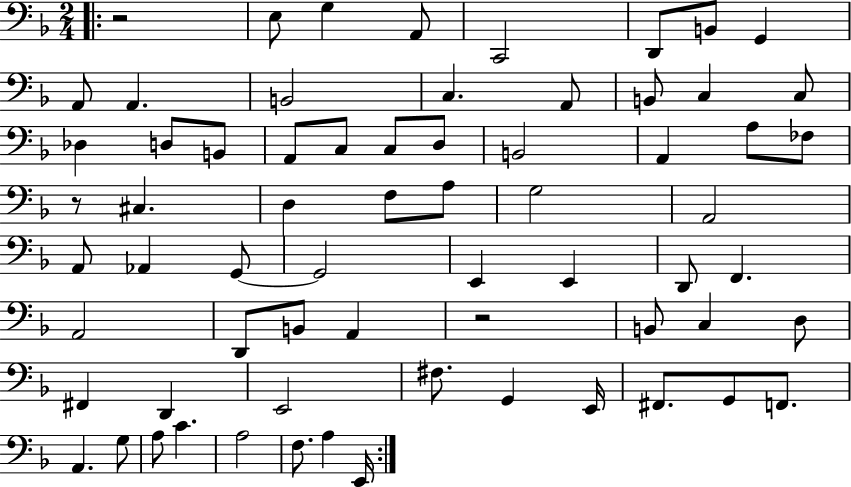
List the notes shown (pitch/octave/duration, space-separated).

R/h E3/e G3/q A2/e C2/h D2/e B2/e G2/q A2/e A2/q. B2/h C3/q. A2/e B2/e C3/q C3/e Db3/q D3/e B2/e A2/e C3/e C3/e D3/e B2/h A2/q A3/e Fb3/e R/e C#3/q. D3/q F3/e A3/e G3/h A2/h A2/e Ab2/q G2/e G2/h E2/q E2/q D2/e F2/q. A2/h D2/e B2/e A2/q R/h B2/e C3/q D3/e F#2/q D2/q E2/h F#3/e. G2/q E2/s F#2/e. G2/e F2/e. A2/q. G3/e A3/e C4/q. A3/h F3/e. A3/q E2/s